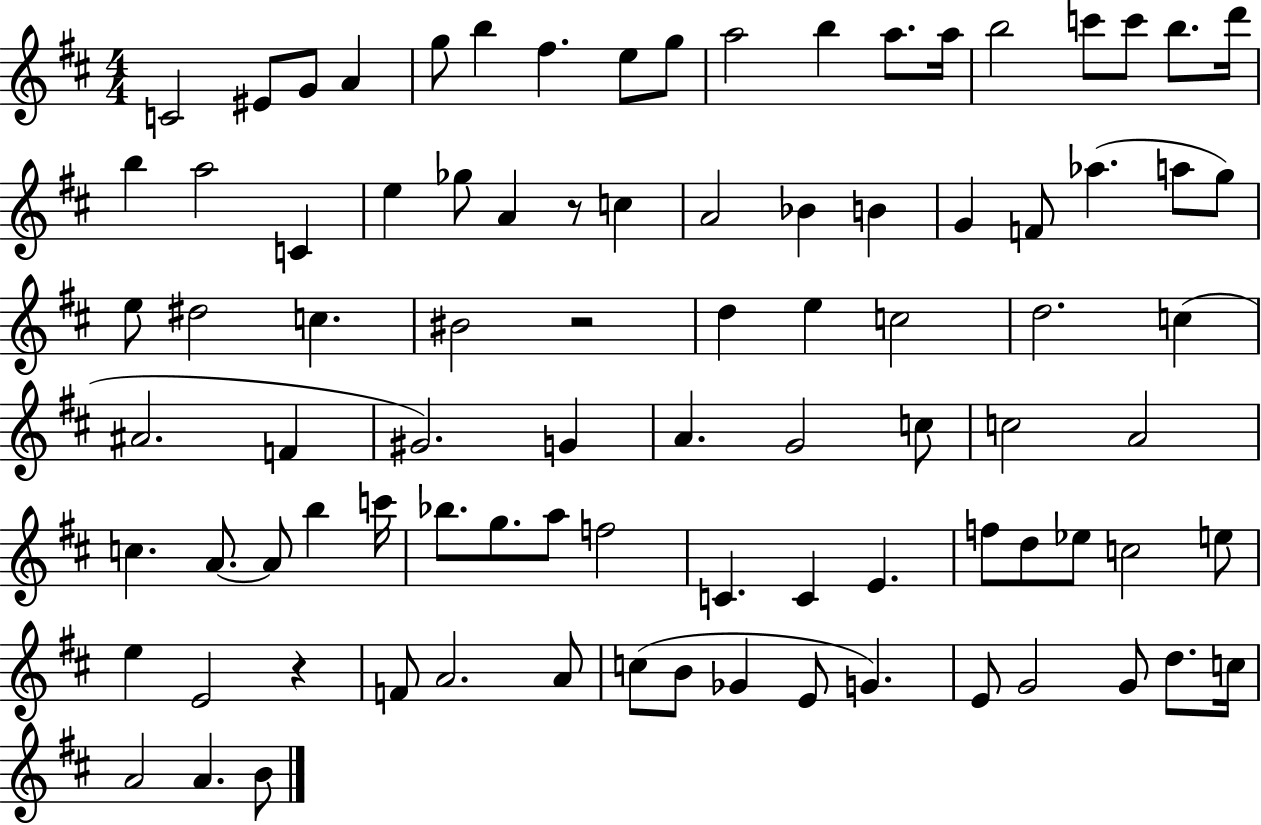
{
  \clef treble
  \numericTimeSignature
  \time 4/4
  \key d \major
  c'2 eis'8 g'8 a'4 | g''8 b''4 fis''4. e''8 g''8 | a''2 b''4 a''8. a''16 | b''2 c'''8 c'''8 b''8. d'''16 | \break b''4 a''2 c'4 | e''4 ges''8 a'4 r8 c''4 | a'2 bes'4 b'4 | g'4 f'8 aes''4.( a''8 g''8) | \break e''8 dis''2 c''4. | bis'2 r2 | d''4 e''4 c''2 | d''2. c''4( | \break ais'2. f'4 | gis'2.) g'4 | a'4. g'2 c''8 | c''2 a'2 | \break c''4. a'8.~ a'8 b''4 c'''16 | bes''8. g''8. a''8 f''2 | c'4. c'4 e'4. | f''8 d''8 ees''8 c''2 e''8 | \break e''4 e'2 r4 | f'8 a'2. a'8 | c''8( b'8 ges'4 e'8 g'4.) | e'8 g'2 g'8 d''8. c''16 | \break a'2 a'4. b'8 | \bar "|."
}